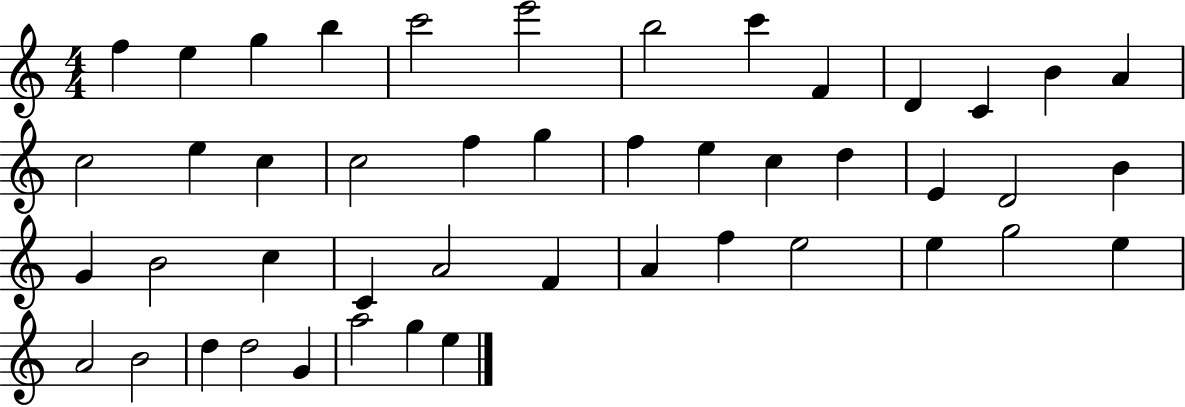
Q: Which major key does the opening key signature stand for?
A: C major